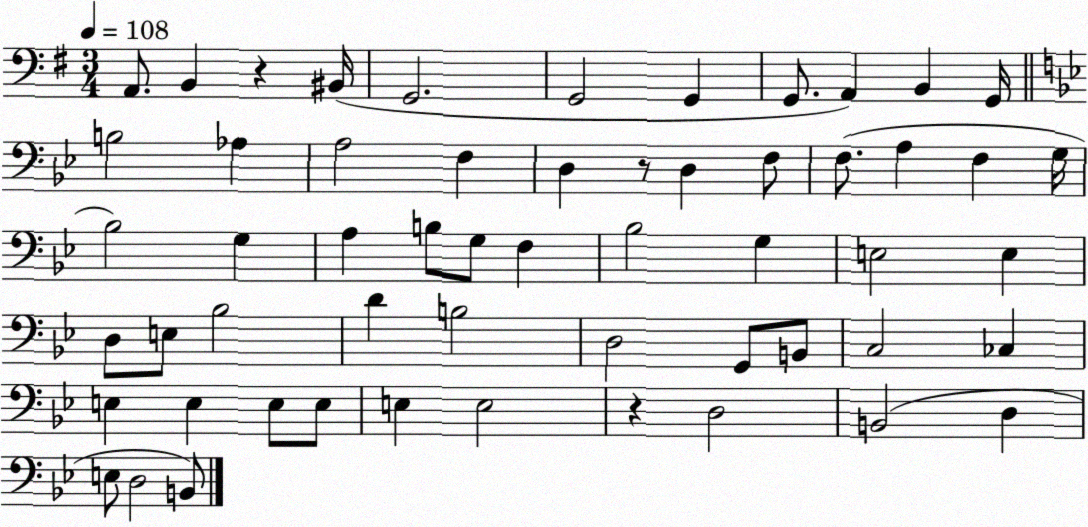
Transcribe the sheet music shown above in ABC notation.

X:1
T:
M:3/4
L:1/8
Q:1/4=108
K:G clef=bass
A,,3/2 B,,2 z2 (^B,,/2 | G,,6 | G,,4 G,,2 | G,,3/2 A,,2) B,,2 G,,/2 ||
K:Gm clef=bass
=B,4 _A,2 | A,4 F,2 | D,2 z D,2 F, | (F,3/2 A,2 F,2 G,/2 |
B,4) G,2 | A,2 =B, G, F,2 | B,4 G,2 | =E,4 =E,2 |
D, =E, B,4 | D2 =B,4 | D,4 G,, =B,, | C,4 _C,2 |
=E,2 =E,2 =E, =E, | =E,2 =E,4 | z2 D,4 | (=B,,4 D,2 |
=E, D,4 =B,,) |]